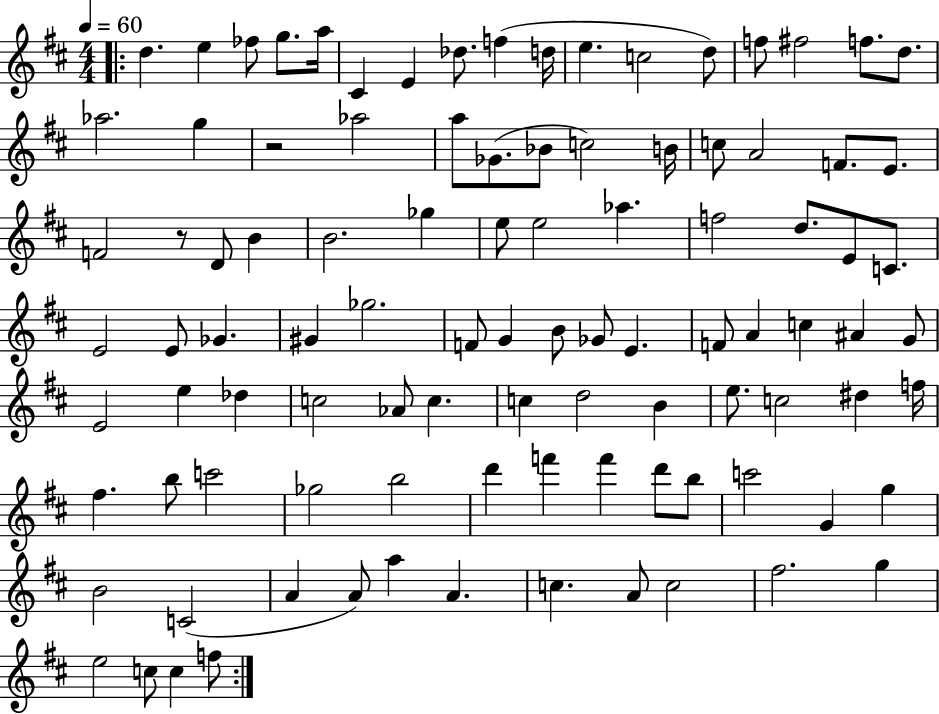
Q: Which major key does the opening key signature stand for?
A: D major